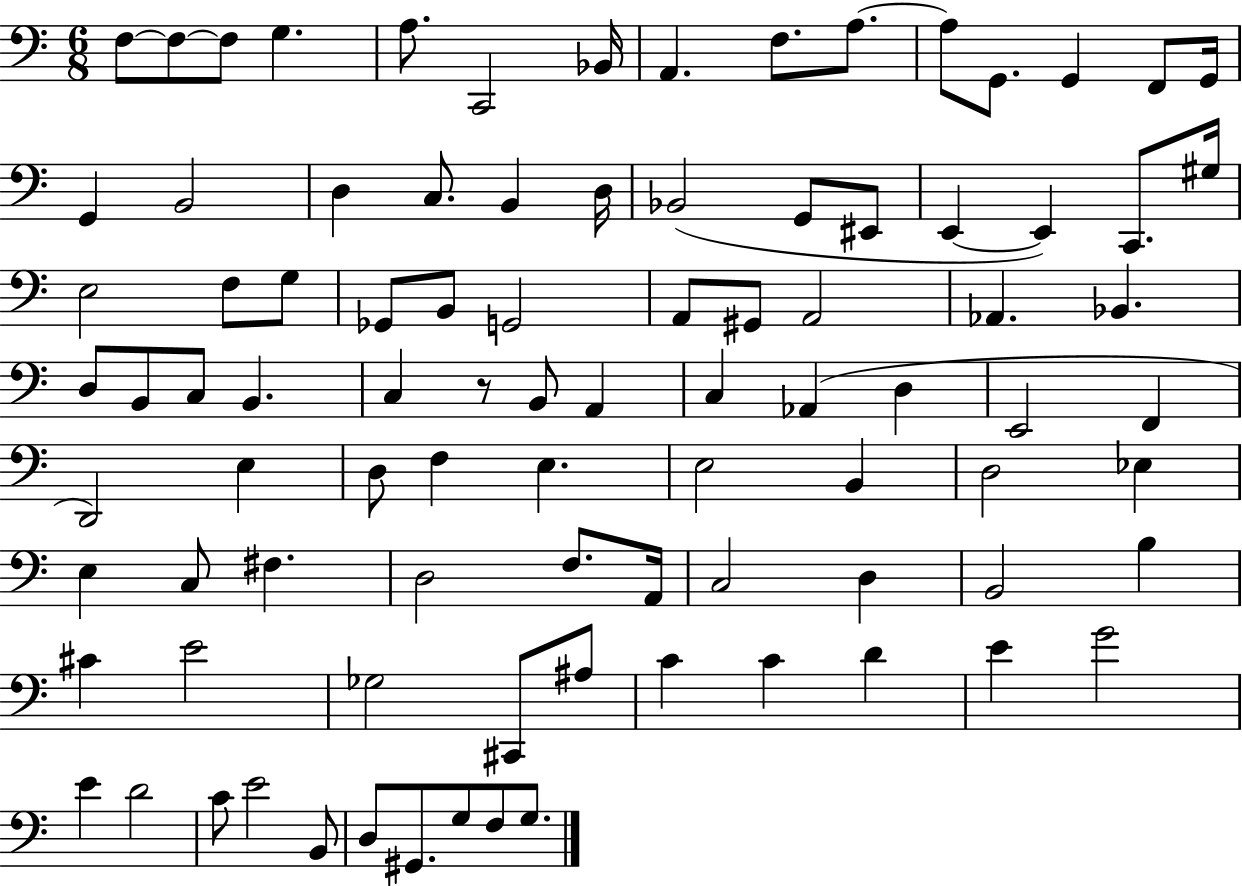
F3/e F3/e F3/e G3/q. A3/e. C2/h Bb2/s A2/q. F3/e. A3/e. A3/e G2/e. G2/q F2/e G2/s G2/q B2/h D3/q C3/e. B2/q D3/s Bb2/h G2/e E#2/e E2/q E2/q C2/e. G#3/s E3/h F3/e G3/e Gb2/e B2/e G2/h A2/e G#2/e A2/h Ab2/q. Bb2/q. D3/e B2/e C3/e B2/q. C3/q R/e B2/e A2/q C3/q Ab2/q D3/q E2/h F2/q D2/h E3/q D3/e F3/q E3/q. E3/h B2/q D3/h Eb3/q E3/q C3/e F#3/q. D3/h F3/e. A2/s C3/h D3/q B2/h B3/q C#4/q E4/h Gb3/h C#2/e A#3/e C4/q C4/q D4/q E4/q G4/h E4/q D4/h C4/e E4/h B2/e D3/e G#2/e. G3/e F3/e G3/e.